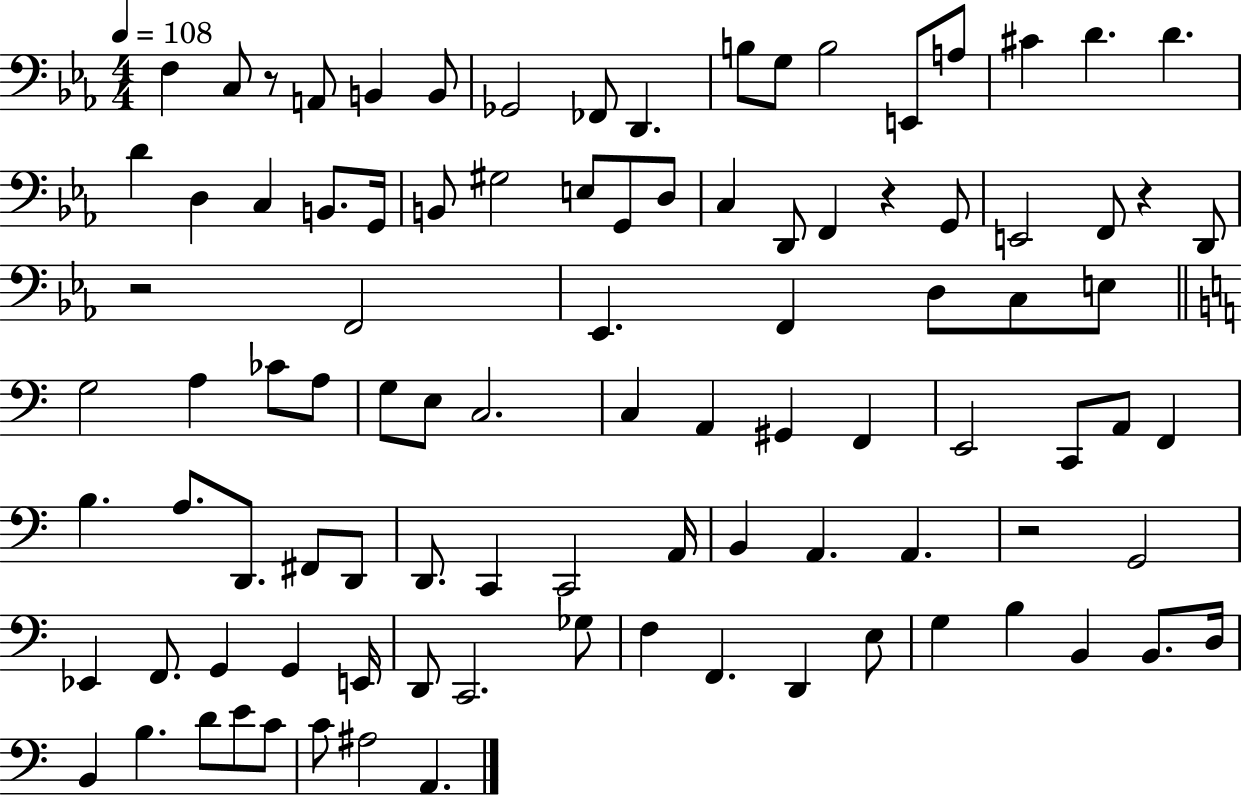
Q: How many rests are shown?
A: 5